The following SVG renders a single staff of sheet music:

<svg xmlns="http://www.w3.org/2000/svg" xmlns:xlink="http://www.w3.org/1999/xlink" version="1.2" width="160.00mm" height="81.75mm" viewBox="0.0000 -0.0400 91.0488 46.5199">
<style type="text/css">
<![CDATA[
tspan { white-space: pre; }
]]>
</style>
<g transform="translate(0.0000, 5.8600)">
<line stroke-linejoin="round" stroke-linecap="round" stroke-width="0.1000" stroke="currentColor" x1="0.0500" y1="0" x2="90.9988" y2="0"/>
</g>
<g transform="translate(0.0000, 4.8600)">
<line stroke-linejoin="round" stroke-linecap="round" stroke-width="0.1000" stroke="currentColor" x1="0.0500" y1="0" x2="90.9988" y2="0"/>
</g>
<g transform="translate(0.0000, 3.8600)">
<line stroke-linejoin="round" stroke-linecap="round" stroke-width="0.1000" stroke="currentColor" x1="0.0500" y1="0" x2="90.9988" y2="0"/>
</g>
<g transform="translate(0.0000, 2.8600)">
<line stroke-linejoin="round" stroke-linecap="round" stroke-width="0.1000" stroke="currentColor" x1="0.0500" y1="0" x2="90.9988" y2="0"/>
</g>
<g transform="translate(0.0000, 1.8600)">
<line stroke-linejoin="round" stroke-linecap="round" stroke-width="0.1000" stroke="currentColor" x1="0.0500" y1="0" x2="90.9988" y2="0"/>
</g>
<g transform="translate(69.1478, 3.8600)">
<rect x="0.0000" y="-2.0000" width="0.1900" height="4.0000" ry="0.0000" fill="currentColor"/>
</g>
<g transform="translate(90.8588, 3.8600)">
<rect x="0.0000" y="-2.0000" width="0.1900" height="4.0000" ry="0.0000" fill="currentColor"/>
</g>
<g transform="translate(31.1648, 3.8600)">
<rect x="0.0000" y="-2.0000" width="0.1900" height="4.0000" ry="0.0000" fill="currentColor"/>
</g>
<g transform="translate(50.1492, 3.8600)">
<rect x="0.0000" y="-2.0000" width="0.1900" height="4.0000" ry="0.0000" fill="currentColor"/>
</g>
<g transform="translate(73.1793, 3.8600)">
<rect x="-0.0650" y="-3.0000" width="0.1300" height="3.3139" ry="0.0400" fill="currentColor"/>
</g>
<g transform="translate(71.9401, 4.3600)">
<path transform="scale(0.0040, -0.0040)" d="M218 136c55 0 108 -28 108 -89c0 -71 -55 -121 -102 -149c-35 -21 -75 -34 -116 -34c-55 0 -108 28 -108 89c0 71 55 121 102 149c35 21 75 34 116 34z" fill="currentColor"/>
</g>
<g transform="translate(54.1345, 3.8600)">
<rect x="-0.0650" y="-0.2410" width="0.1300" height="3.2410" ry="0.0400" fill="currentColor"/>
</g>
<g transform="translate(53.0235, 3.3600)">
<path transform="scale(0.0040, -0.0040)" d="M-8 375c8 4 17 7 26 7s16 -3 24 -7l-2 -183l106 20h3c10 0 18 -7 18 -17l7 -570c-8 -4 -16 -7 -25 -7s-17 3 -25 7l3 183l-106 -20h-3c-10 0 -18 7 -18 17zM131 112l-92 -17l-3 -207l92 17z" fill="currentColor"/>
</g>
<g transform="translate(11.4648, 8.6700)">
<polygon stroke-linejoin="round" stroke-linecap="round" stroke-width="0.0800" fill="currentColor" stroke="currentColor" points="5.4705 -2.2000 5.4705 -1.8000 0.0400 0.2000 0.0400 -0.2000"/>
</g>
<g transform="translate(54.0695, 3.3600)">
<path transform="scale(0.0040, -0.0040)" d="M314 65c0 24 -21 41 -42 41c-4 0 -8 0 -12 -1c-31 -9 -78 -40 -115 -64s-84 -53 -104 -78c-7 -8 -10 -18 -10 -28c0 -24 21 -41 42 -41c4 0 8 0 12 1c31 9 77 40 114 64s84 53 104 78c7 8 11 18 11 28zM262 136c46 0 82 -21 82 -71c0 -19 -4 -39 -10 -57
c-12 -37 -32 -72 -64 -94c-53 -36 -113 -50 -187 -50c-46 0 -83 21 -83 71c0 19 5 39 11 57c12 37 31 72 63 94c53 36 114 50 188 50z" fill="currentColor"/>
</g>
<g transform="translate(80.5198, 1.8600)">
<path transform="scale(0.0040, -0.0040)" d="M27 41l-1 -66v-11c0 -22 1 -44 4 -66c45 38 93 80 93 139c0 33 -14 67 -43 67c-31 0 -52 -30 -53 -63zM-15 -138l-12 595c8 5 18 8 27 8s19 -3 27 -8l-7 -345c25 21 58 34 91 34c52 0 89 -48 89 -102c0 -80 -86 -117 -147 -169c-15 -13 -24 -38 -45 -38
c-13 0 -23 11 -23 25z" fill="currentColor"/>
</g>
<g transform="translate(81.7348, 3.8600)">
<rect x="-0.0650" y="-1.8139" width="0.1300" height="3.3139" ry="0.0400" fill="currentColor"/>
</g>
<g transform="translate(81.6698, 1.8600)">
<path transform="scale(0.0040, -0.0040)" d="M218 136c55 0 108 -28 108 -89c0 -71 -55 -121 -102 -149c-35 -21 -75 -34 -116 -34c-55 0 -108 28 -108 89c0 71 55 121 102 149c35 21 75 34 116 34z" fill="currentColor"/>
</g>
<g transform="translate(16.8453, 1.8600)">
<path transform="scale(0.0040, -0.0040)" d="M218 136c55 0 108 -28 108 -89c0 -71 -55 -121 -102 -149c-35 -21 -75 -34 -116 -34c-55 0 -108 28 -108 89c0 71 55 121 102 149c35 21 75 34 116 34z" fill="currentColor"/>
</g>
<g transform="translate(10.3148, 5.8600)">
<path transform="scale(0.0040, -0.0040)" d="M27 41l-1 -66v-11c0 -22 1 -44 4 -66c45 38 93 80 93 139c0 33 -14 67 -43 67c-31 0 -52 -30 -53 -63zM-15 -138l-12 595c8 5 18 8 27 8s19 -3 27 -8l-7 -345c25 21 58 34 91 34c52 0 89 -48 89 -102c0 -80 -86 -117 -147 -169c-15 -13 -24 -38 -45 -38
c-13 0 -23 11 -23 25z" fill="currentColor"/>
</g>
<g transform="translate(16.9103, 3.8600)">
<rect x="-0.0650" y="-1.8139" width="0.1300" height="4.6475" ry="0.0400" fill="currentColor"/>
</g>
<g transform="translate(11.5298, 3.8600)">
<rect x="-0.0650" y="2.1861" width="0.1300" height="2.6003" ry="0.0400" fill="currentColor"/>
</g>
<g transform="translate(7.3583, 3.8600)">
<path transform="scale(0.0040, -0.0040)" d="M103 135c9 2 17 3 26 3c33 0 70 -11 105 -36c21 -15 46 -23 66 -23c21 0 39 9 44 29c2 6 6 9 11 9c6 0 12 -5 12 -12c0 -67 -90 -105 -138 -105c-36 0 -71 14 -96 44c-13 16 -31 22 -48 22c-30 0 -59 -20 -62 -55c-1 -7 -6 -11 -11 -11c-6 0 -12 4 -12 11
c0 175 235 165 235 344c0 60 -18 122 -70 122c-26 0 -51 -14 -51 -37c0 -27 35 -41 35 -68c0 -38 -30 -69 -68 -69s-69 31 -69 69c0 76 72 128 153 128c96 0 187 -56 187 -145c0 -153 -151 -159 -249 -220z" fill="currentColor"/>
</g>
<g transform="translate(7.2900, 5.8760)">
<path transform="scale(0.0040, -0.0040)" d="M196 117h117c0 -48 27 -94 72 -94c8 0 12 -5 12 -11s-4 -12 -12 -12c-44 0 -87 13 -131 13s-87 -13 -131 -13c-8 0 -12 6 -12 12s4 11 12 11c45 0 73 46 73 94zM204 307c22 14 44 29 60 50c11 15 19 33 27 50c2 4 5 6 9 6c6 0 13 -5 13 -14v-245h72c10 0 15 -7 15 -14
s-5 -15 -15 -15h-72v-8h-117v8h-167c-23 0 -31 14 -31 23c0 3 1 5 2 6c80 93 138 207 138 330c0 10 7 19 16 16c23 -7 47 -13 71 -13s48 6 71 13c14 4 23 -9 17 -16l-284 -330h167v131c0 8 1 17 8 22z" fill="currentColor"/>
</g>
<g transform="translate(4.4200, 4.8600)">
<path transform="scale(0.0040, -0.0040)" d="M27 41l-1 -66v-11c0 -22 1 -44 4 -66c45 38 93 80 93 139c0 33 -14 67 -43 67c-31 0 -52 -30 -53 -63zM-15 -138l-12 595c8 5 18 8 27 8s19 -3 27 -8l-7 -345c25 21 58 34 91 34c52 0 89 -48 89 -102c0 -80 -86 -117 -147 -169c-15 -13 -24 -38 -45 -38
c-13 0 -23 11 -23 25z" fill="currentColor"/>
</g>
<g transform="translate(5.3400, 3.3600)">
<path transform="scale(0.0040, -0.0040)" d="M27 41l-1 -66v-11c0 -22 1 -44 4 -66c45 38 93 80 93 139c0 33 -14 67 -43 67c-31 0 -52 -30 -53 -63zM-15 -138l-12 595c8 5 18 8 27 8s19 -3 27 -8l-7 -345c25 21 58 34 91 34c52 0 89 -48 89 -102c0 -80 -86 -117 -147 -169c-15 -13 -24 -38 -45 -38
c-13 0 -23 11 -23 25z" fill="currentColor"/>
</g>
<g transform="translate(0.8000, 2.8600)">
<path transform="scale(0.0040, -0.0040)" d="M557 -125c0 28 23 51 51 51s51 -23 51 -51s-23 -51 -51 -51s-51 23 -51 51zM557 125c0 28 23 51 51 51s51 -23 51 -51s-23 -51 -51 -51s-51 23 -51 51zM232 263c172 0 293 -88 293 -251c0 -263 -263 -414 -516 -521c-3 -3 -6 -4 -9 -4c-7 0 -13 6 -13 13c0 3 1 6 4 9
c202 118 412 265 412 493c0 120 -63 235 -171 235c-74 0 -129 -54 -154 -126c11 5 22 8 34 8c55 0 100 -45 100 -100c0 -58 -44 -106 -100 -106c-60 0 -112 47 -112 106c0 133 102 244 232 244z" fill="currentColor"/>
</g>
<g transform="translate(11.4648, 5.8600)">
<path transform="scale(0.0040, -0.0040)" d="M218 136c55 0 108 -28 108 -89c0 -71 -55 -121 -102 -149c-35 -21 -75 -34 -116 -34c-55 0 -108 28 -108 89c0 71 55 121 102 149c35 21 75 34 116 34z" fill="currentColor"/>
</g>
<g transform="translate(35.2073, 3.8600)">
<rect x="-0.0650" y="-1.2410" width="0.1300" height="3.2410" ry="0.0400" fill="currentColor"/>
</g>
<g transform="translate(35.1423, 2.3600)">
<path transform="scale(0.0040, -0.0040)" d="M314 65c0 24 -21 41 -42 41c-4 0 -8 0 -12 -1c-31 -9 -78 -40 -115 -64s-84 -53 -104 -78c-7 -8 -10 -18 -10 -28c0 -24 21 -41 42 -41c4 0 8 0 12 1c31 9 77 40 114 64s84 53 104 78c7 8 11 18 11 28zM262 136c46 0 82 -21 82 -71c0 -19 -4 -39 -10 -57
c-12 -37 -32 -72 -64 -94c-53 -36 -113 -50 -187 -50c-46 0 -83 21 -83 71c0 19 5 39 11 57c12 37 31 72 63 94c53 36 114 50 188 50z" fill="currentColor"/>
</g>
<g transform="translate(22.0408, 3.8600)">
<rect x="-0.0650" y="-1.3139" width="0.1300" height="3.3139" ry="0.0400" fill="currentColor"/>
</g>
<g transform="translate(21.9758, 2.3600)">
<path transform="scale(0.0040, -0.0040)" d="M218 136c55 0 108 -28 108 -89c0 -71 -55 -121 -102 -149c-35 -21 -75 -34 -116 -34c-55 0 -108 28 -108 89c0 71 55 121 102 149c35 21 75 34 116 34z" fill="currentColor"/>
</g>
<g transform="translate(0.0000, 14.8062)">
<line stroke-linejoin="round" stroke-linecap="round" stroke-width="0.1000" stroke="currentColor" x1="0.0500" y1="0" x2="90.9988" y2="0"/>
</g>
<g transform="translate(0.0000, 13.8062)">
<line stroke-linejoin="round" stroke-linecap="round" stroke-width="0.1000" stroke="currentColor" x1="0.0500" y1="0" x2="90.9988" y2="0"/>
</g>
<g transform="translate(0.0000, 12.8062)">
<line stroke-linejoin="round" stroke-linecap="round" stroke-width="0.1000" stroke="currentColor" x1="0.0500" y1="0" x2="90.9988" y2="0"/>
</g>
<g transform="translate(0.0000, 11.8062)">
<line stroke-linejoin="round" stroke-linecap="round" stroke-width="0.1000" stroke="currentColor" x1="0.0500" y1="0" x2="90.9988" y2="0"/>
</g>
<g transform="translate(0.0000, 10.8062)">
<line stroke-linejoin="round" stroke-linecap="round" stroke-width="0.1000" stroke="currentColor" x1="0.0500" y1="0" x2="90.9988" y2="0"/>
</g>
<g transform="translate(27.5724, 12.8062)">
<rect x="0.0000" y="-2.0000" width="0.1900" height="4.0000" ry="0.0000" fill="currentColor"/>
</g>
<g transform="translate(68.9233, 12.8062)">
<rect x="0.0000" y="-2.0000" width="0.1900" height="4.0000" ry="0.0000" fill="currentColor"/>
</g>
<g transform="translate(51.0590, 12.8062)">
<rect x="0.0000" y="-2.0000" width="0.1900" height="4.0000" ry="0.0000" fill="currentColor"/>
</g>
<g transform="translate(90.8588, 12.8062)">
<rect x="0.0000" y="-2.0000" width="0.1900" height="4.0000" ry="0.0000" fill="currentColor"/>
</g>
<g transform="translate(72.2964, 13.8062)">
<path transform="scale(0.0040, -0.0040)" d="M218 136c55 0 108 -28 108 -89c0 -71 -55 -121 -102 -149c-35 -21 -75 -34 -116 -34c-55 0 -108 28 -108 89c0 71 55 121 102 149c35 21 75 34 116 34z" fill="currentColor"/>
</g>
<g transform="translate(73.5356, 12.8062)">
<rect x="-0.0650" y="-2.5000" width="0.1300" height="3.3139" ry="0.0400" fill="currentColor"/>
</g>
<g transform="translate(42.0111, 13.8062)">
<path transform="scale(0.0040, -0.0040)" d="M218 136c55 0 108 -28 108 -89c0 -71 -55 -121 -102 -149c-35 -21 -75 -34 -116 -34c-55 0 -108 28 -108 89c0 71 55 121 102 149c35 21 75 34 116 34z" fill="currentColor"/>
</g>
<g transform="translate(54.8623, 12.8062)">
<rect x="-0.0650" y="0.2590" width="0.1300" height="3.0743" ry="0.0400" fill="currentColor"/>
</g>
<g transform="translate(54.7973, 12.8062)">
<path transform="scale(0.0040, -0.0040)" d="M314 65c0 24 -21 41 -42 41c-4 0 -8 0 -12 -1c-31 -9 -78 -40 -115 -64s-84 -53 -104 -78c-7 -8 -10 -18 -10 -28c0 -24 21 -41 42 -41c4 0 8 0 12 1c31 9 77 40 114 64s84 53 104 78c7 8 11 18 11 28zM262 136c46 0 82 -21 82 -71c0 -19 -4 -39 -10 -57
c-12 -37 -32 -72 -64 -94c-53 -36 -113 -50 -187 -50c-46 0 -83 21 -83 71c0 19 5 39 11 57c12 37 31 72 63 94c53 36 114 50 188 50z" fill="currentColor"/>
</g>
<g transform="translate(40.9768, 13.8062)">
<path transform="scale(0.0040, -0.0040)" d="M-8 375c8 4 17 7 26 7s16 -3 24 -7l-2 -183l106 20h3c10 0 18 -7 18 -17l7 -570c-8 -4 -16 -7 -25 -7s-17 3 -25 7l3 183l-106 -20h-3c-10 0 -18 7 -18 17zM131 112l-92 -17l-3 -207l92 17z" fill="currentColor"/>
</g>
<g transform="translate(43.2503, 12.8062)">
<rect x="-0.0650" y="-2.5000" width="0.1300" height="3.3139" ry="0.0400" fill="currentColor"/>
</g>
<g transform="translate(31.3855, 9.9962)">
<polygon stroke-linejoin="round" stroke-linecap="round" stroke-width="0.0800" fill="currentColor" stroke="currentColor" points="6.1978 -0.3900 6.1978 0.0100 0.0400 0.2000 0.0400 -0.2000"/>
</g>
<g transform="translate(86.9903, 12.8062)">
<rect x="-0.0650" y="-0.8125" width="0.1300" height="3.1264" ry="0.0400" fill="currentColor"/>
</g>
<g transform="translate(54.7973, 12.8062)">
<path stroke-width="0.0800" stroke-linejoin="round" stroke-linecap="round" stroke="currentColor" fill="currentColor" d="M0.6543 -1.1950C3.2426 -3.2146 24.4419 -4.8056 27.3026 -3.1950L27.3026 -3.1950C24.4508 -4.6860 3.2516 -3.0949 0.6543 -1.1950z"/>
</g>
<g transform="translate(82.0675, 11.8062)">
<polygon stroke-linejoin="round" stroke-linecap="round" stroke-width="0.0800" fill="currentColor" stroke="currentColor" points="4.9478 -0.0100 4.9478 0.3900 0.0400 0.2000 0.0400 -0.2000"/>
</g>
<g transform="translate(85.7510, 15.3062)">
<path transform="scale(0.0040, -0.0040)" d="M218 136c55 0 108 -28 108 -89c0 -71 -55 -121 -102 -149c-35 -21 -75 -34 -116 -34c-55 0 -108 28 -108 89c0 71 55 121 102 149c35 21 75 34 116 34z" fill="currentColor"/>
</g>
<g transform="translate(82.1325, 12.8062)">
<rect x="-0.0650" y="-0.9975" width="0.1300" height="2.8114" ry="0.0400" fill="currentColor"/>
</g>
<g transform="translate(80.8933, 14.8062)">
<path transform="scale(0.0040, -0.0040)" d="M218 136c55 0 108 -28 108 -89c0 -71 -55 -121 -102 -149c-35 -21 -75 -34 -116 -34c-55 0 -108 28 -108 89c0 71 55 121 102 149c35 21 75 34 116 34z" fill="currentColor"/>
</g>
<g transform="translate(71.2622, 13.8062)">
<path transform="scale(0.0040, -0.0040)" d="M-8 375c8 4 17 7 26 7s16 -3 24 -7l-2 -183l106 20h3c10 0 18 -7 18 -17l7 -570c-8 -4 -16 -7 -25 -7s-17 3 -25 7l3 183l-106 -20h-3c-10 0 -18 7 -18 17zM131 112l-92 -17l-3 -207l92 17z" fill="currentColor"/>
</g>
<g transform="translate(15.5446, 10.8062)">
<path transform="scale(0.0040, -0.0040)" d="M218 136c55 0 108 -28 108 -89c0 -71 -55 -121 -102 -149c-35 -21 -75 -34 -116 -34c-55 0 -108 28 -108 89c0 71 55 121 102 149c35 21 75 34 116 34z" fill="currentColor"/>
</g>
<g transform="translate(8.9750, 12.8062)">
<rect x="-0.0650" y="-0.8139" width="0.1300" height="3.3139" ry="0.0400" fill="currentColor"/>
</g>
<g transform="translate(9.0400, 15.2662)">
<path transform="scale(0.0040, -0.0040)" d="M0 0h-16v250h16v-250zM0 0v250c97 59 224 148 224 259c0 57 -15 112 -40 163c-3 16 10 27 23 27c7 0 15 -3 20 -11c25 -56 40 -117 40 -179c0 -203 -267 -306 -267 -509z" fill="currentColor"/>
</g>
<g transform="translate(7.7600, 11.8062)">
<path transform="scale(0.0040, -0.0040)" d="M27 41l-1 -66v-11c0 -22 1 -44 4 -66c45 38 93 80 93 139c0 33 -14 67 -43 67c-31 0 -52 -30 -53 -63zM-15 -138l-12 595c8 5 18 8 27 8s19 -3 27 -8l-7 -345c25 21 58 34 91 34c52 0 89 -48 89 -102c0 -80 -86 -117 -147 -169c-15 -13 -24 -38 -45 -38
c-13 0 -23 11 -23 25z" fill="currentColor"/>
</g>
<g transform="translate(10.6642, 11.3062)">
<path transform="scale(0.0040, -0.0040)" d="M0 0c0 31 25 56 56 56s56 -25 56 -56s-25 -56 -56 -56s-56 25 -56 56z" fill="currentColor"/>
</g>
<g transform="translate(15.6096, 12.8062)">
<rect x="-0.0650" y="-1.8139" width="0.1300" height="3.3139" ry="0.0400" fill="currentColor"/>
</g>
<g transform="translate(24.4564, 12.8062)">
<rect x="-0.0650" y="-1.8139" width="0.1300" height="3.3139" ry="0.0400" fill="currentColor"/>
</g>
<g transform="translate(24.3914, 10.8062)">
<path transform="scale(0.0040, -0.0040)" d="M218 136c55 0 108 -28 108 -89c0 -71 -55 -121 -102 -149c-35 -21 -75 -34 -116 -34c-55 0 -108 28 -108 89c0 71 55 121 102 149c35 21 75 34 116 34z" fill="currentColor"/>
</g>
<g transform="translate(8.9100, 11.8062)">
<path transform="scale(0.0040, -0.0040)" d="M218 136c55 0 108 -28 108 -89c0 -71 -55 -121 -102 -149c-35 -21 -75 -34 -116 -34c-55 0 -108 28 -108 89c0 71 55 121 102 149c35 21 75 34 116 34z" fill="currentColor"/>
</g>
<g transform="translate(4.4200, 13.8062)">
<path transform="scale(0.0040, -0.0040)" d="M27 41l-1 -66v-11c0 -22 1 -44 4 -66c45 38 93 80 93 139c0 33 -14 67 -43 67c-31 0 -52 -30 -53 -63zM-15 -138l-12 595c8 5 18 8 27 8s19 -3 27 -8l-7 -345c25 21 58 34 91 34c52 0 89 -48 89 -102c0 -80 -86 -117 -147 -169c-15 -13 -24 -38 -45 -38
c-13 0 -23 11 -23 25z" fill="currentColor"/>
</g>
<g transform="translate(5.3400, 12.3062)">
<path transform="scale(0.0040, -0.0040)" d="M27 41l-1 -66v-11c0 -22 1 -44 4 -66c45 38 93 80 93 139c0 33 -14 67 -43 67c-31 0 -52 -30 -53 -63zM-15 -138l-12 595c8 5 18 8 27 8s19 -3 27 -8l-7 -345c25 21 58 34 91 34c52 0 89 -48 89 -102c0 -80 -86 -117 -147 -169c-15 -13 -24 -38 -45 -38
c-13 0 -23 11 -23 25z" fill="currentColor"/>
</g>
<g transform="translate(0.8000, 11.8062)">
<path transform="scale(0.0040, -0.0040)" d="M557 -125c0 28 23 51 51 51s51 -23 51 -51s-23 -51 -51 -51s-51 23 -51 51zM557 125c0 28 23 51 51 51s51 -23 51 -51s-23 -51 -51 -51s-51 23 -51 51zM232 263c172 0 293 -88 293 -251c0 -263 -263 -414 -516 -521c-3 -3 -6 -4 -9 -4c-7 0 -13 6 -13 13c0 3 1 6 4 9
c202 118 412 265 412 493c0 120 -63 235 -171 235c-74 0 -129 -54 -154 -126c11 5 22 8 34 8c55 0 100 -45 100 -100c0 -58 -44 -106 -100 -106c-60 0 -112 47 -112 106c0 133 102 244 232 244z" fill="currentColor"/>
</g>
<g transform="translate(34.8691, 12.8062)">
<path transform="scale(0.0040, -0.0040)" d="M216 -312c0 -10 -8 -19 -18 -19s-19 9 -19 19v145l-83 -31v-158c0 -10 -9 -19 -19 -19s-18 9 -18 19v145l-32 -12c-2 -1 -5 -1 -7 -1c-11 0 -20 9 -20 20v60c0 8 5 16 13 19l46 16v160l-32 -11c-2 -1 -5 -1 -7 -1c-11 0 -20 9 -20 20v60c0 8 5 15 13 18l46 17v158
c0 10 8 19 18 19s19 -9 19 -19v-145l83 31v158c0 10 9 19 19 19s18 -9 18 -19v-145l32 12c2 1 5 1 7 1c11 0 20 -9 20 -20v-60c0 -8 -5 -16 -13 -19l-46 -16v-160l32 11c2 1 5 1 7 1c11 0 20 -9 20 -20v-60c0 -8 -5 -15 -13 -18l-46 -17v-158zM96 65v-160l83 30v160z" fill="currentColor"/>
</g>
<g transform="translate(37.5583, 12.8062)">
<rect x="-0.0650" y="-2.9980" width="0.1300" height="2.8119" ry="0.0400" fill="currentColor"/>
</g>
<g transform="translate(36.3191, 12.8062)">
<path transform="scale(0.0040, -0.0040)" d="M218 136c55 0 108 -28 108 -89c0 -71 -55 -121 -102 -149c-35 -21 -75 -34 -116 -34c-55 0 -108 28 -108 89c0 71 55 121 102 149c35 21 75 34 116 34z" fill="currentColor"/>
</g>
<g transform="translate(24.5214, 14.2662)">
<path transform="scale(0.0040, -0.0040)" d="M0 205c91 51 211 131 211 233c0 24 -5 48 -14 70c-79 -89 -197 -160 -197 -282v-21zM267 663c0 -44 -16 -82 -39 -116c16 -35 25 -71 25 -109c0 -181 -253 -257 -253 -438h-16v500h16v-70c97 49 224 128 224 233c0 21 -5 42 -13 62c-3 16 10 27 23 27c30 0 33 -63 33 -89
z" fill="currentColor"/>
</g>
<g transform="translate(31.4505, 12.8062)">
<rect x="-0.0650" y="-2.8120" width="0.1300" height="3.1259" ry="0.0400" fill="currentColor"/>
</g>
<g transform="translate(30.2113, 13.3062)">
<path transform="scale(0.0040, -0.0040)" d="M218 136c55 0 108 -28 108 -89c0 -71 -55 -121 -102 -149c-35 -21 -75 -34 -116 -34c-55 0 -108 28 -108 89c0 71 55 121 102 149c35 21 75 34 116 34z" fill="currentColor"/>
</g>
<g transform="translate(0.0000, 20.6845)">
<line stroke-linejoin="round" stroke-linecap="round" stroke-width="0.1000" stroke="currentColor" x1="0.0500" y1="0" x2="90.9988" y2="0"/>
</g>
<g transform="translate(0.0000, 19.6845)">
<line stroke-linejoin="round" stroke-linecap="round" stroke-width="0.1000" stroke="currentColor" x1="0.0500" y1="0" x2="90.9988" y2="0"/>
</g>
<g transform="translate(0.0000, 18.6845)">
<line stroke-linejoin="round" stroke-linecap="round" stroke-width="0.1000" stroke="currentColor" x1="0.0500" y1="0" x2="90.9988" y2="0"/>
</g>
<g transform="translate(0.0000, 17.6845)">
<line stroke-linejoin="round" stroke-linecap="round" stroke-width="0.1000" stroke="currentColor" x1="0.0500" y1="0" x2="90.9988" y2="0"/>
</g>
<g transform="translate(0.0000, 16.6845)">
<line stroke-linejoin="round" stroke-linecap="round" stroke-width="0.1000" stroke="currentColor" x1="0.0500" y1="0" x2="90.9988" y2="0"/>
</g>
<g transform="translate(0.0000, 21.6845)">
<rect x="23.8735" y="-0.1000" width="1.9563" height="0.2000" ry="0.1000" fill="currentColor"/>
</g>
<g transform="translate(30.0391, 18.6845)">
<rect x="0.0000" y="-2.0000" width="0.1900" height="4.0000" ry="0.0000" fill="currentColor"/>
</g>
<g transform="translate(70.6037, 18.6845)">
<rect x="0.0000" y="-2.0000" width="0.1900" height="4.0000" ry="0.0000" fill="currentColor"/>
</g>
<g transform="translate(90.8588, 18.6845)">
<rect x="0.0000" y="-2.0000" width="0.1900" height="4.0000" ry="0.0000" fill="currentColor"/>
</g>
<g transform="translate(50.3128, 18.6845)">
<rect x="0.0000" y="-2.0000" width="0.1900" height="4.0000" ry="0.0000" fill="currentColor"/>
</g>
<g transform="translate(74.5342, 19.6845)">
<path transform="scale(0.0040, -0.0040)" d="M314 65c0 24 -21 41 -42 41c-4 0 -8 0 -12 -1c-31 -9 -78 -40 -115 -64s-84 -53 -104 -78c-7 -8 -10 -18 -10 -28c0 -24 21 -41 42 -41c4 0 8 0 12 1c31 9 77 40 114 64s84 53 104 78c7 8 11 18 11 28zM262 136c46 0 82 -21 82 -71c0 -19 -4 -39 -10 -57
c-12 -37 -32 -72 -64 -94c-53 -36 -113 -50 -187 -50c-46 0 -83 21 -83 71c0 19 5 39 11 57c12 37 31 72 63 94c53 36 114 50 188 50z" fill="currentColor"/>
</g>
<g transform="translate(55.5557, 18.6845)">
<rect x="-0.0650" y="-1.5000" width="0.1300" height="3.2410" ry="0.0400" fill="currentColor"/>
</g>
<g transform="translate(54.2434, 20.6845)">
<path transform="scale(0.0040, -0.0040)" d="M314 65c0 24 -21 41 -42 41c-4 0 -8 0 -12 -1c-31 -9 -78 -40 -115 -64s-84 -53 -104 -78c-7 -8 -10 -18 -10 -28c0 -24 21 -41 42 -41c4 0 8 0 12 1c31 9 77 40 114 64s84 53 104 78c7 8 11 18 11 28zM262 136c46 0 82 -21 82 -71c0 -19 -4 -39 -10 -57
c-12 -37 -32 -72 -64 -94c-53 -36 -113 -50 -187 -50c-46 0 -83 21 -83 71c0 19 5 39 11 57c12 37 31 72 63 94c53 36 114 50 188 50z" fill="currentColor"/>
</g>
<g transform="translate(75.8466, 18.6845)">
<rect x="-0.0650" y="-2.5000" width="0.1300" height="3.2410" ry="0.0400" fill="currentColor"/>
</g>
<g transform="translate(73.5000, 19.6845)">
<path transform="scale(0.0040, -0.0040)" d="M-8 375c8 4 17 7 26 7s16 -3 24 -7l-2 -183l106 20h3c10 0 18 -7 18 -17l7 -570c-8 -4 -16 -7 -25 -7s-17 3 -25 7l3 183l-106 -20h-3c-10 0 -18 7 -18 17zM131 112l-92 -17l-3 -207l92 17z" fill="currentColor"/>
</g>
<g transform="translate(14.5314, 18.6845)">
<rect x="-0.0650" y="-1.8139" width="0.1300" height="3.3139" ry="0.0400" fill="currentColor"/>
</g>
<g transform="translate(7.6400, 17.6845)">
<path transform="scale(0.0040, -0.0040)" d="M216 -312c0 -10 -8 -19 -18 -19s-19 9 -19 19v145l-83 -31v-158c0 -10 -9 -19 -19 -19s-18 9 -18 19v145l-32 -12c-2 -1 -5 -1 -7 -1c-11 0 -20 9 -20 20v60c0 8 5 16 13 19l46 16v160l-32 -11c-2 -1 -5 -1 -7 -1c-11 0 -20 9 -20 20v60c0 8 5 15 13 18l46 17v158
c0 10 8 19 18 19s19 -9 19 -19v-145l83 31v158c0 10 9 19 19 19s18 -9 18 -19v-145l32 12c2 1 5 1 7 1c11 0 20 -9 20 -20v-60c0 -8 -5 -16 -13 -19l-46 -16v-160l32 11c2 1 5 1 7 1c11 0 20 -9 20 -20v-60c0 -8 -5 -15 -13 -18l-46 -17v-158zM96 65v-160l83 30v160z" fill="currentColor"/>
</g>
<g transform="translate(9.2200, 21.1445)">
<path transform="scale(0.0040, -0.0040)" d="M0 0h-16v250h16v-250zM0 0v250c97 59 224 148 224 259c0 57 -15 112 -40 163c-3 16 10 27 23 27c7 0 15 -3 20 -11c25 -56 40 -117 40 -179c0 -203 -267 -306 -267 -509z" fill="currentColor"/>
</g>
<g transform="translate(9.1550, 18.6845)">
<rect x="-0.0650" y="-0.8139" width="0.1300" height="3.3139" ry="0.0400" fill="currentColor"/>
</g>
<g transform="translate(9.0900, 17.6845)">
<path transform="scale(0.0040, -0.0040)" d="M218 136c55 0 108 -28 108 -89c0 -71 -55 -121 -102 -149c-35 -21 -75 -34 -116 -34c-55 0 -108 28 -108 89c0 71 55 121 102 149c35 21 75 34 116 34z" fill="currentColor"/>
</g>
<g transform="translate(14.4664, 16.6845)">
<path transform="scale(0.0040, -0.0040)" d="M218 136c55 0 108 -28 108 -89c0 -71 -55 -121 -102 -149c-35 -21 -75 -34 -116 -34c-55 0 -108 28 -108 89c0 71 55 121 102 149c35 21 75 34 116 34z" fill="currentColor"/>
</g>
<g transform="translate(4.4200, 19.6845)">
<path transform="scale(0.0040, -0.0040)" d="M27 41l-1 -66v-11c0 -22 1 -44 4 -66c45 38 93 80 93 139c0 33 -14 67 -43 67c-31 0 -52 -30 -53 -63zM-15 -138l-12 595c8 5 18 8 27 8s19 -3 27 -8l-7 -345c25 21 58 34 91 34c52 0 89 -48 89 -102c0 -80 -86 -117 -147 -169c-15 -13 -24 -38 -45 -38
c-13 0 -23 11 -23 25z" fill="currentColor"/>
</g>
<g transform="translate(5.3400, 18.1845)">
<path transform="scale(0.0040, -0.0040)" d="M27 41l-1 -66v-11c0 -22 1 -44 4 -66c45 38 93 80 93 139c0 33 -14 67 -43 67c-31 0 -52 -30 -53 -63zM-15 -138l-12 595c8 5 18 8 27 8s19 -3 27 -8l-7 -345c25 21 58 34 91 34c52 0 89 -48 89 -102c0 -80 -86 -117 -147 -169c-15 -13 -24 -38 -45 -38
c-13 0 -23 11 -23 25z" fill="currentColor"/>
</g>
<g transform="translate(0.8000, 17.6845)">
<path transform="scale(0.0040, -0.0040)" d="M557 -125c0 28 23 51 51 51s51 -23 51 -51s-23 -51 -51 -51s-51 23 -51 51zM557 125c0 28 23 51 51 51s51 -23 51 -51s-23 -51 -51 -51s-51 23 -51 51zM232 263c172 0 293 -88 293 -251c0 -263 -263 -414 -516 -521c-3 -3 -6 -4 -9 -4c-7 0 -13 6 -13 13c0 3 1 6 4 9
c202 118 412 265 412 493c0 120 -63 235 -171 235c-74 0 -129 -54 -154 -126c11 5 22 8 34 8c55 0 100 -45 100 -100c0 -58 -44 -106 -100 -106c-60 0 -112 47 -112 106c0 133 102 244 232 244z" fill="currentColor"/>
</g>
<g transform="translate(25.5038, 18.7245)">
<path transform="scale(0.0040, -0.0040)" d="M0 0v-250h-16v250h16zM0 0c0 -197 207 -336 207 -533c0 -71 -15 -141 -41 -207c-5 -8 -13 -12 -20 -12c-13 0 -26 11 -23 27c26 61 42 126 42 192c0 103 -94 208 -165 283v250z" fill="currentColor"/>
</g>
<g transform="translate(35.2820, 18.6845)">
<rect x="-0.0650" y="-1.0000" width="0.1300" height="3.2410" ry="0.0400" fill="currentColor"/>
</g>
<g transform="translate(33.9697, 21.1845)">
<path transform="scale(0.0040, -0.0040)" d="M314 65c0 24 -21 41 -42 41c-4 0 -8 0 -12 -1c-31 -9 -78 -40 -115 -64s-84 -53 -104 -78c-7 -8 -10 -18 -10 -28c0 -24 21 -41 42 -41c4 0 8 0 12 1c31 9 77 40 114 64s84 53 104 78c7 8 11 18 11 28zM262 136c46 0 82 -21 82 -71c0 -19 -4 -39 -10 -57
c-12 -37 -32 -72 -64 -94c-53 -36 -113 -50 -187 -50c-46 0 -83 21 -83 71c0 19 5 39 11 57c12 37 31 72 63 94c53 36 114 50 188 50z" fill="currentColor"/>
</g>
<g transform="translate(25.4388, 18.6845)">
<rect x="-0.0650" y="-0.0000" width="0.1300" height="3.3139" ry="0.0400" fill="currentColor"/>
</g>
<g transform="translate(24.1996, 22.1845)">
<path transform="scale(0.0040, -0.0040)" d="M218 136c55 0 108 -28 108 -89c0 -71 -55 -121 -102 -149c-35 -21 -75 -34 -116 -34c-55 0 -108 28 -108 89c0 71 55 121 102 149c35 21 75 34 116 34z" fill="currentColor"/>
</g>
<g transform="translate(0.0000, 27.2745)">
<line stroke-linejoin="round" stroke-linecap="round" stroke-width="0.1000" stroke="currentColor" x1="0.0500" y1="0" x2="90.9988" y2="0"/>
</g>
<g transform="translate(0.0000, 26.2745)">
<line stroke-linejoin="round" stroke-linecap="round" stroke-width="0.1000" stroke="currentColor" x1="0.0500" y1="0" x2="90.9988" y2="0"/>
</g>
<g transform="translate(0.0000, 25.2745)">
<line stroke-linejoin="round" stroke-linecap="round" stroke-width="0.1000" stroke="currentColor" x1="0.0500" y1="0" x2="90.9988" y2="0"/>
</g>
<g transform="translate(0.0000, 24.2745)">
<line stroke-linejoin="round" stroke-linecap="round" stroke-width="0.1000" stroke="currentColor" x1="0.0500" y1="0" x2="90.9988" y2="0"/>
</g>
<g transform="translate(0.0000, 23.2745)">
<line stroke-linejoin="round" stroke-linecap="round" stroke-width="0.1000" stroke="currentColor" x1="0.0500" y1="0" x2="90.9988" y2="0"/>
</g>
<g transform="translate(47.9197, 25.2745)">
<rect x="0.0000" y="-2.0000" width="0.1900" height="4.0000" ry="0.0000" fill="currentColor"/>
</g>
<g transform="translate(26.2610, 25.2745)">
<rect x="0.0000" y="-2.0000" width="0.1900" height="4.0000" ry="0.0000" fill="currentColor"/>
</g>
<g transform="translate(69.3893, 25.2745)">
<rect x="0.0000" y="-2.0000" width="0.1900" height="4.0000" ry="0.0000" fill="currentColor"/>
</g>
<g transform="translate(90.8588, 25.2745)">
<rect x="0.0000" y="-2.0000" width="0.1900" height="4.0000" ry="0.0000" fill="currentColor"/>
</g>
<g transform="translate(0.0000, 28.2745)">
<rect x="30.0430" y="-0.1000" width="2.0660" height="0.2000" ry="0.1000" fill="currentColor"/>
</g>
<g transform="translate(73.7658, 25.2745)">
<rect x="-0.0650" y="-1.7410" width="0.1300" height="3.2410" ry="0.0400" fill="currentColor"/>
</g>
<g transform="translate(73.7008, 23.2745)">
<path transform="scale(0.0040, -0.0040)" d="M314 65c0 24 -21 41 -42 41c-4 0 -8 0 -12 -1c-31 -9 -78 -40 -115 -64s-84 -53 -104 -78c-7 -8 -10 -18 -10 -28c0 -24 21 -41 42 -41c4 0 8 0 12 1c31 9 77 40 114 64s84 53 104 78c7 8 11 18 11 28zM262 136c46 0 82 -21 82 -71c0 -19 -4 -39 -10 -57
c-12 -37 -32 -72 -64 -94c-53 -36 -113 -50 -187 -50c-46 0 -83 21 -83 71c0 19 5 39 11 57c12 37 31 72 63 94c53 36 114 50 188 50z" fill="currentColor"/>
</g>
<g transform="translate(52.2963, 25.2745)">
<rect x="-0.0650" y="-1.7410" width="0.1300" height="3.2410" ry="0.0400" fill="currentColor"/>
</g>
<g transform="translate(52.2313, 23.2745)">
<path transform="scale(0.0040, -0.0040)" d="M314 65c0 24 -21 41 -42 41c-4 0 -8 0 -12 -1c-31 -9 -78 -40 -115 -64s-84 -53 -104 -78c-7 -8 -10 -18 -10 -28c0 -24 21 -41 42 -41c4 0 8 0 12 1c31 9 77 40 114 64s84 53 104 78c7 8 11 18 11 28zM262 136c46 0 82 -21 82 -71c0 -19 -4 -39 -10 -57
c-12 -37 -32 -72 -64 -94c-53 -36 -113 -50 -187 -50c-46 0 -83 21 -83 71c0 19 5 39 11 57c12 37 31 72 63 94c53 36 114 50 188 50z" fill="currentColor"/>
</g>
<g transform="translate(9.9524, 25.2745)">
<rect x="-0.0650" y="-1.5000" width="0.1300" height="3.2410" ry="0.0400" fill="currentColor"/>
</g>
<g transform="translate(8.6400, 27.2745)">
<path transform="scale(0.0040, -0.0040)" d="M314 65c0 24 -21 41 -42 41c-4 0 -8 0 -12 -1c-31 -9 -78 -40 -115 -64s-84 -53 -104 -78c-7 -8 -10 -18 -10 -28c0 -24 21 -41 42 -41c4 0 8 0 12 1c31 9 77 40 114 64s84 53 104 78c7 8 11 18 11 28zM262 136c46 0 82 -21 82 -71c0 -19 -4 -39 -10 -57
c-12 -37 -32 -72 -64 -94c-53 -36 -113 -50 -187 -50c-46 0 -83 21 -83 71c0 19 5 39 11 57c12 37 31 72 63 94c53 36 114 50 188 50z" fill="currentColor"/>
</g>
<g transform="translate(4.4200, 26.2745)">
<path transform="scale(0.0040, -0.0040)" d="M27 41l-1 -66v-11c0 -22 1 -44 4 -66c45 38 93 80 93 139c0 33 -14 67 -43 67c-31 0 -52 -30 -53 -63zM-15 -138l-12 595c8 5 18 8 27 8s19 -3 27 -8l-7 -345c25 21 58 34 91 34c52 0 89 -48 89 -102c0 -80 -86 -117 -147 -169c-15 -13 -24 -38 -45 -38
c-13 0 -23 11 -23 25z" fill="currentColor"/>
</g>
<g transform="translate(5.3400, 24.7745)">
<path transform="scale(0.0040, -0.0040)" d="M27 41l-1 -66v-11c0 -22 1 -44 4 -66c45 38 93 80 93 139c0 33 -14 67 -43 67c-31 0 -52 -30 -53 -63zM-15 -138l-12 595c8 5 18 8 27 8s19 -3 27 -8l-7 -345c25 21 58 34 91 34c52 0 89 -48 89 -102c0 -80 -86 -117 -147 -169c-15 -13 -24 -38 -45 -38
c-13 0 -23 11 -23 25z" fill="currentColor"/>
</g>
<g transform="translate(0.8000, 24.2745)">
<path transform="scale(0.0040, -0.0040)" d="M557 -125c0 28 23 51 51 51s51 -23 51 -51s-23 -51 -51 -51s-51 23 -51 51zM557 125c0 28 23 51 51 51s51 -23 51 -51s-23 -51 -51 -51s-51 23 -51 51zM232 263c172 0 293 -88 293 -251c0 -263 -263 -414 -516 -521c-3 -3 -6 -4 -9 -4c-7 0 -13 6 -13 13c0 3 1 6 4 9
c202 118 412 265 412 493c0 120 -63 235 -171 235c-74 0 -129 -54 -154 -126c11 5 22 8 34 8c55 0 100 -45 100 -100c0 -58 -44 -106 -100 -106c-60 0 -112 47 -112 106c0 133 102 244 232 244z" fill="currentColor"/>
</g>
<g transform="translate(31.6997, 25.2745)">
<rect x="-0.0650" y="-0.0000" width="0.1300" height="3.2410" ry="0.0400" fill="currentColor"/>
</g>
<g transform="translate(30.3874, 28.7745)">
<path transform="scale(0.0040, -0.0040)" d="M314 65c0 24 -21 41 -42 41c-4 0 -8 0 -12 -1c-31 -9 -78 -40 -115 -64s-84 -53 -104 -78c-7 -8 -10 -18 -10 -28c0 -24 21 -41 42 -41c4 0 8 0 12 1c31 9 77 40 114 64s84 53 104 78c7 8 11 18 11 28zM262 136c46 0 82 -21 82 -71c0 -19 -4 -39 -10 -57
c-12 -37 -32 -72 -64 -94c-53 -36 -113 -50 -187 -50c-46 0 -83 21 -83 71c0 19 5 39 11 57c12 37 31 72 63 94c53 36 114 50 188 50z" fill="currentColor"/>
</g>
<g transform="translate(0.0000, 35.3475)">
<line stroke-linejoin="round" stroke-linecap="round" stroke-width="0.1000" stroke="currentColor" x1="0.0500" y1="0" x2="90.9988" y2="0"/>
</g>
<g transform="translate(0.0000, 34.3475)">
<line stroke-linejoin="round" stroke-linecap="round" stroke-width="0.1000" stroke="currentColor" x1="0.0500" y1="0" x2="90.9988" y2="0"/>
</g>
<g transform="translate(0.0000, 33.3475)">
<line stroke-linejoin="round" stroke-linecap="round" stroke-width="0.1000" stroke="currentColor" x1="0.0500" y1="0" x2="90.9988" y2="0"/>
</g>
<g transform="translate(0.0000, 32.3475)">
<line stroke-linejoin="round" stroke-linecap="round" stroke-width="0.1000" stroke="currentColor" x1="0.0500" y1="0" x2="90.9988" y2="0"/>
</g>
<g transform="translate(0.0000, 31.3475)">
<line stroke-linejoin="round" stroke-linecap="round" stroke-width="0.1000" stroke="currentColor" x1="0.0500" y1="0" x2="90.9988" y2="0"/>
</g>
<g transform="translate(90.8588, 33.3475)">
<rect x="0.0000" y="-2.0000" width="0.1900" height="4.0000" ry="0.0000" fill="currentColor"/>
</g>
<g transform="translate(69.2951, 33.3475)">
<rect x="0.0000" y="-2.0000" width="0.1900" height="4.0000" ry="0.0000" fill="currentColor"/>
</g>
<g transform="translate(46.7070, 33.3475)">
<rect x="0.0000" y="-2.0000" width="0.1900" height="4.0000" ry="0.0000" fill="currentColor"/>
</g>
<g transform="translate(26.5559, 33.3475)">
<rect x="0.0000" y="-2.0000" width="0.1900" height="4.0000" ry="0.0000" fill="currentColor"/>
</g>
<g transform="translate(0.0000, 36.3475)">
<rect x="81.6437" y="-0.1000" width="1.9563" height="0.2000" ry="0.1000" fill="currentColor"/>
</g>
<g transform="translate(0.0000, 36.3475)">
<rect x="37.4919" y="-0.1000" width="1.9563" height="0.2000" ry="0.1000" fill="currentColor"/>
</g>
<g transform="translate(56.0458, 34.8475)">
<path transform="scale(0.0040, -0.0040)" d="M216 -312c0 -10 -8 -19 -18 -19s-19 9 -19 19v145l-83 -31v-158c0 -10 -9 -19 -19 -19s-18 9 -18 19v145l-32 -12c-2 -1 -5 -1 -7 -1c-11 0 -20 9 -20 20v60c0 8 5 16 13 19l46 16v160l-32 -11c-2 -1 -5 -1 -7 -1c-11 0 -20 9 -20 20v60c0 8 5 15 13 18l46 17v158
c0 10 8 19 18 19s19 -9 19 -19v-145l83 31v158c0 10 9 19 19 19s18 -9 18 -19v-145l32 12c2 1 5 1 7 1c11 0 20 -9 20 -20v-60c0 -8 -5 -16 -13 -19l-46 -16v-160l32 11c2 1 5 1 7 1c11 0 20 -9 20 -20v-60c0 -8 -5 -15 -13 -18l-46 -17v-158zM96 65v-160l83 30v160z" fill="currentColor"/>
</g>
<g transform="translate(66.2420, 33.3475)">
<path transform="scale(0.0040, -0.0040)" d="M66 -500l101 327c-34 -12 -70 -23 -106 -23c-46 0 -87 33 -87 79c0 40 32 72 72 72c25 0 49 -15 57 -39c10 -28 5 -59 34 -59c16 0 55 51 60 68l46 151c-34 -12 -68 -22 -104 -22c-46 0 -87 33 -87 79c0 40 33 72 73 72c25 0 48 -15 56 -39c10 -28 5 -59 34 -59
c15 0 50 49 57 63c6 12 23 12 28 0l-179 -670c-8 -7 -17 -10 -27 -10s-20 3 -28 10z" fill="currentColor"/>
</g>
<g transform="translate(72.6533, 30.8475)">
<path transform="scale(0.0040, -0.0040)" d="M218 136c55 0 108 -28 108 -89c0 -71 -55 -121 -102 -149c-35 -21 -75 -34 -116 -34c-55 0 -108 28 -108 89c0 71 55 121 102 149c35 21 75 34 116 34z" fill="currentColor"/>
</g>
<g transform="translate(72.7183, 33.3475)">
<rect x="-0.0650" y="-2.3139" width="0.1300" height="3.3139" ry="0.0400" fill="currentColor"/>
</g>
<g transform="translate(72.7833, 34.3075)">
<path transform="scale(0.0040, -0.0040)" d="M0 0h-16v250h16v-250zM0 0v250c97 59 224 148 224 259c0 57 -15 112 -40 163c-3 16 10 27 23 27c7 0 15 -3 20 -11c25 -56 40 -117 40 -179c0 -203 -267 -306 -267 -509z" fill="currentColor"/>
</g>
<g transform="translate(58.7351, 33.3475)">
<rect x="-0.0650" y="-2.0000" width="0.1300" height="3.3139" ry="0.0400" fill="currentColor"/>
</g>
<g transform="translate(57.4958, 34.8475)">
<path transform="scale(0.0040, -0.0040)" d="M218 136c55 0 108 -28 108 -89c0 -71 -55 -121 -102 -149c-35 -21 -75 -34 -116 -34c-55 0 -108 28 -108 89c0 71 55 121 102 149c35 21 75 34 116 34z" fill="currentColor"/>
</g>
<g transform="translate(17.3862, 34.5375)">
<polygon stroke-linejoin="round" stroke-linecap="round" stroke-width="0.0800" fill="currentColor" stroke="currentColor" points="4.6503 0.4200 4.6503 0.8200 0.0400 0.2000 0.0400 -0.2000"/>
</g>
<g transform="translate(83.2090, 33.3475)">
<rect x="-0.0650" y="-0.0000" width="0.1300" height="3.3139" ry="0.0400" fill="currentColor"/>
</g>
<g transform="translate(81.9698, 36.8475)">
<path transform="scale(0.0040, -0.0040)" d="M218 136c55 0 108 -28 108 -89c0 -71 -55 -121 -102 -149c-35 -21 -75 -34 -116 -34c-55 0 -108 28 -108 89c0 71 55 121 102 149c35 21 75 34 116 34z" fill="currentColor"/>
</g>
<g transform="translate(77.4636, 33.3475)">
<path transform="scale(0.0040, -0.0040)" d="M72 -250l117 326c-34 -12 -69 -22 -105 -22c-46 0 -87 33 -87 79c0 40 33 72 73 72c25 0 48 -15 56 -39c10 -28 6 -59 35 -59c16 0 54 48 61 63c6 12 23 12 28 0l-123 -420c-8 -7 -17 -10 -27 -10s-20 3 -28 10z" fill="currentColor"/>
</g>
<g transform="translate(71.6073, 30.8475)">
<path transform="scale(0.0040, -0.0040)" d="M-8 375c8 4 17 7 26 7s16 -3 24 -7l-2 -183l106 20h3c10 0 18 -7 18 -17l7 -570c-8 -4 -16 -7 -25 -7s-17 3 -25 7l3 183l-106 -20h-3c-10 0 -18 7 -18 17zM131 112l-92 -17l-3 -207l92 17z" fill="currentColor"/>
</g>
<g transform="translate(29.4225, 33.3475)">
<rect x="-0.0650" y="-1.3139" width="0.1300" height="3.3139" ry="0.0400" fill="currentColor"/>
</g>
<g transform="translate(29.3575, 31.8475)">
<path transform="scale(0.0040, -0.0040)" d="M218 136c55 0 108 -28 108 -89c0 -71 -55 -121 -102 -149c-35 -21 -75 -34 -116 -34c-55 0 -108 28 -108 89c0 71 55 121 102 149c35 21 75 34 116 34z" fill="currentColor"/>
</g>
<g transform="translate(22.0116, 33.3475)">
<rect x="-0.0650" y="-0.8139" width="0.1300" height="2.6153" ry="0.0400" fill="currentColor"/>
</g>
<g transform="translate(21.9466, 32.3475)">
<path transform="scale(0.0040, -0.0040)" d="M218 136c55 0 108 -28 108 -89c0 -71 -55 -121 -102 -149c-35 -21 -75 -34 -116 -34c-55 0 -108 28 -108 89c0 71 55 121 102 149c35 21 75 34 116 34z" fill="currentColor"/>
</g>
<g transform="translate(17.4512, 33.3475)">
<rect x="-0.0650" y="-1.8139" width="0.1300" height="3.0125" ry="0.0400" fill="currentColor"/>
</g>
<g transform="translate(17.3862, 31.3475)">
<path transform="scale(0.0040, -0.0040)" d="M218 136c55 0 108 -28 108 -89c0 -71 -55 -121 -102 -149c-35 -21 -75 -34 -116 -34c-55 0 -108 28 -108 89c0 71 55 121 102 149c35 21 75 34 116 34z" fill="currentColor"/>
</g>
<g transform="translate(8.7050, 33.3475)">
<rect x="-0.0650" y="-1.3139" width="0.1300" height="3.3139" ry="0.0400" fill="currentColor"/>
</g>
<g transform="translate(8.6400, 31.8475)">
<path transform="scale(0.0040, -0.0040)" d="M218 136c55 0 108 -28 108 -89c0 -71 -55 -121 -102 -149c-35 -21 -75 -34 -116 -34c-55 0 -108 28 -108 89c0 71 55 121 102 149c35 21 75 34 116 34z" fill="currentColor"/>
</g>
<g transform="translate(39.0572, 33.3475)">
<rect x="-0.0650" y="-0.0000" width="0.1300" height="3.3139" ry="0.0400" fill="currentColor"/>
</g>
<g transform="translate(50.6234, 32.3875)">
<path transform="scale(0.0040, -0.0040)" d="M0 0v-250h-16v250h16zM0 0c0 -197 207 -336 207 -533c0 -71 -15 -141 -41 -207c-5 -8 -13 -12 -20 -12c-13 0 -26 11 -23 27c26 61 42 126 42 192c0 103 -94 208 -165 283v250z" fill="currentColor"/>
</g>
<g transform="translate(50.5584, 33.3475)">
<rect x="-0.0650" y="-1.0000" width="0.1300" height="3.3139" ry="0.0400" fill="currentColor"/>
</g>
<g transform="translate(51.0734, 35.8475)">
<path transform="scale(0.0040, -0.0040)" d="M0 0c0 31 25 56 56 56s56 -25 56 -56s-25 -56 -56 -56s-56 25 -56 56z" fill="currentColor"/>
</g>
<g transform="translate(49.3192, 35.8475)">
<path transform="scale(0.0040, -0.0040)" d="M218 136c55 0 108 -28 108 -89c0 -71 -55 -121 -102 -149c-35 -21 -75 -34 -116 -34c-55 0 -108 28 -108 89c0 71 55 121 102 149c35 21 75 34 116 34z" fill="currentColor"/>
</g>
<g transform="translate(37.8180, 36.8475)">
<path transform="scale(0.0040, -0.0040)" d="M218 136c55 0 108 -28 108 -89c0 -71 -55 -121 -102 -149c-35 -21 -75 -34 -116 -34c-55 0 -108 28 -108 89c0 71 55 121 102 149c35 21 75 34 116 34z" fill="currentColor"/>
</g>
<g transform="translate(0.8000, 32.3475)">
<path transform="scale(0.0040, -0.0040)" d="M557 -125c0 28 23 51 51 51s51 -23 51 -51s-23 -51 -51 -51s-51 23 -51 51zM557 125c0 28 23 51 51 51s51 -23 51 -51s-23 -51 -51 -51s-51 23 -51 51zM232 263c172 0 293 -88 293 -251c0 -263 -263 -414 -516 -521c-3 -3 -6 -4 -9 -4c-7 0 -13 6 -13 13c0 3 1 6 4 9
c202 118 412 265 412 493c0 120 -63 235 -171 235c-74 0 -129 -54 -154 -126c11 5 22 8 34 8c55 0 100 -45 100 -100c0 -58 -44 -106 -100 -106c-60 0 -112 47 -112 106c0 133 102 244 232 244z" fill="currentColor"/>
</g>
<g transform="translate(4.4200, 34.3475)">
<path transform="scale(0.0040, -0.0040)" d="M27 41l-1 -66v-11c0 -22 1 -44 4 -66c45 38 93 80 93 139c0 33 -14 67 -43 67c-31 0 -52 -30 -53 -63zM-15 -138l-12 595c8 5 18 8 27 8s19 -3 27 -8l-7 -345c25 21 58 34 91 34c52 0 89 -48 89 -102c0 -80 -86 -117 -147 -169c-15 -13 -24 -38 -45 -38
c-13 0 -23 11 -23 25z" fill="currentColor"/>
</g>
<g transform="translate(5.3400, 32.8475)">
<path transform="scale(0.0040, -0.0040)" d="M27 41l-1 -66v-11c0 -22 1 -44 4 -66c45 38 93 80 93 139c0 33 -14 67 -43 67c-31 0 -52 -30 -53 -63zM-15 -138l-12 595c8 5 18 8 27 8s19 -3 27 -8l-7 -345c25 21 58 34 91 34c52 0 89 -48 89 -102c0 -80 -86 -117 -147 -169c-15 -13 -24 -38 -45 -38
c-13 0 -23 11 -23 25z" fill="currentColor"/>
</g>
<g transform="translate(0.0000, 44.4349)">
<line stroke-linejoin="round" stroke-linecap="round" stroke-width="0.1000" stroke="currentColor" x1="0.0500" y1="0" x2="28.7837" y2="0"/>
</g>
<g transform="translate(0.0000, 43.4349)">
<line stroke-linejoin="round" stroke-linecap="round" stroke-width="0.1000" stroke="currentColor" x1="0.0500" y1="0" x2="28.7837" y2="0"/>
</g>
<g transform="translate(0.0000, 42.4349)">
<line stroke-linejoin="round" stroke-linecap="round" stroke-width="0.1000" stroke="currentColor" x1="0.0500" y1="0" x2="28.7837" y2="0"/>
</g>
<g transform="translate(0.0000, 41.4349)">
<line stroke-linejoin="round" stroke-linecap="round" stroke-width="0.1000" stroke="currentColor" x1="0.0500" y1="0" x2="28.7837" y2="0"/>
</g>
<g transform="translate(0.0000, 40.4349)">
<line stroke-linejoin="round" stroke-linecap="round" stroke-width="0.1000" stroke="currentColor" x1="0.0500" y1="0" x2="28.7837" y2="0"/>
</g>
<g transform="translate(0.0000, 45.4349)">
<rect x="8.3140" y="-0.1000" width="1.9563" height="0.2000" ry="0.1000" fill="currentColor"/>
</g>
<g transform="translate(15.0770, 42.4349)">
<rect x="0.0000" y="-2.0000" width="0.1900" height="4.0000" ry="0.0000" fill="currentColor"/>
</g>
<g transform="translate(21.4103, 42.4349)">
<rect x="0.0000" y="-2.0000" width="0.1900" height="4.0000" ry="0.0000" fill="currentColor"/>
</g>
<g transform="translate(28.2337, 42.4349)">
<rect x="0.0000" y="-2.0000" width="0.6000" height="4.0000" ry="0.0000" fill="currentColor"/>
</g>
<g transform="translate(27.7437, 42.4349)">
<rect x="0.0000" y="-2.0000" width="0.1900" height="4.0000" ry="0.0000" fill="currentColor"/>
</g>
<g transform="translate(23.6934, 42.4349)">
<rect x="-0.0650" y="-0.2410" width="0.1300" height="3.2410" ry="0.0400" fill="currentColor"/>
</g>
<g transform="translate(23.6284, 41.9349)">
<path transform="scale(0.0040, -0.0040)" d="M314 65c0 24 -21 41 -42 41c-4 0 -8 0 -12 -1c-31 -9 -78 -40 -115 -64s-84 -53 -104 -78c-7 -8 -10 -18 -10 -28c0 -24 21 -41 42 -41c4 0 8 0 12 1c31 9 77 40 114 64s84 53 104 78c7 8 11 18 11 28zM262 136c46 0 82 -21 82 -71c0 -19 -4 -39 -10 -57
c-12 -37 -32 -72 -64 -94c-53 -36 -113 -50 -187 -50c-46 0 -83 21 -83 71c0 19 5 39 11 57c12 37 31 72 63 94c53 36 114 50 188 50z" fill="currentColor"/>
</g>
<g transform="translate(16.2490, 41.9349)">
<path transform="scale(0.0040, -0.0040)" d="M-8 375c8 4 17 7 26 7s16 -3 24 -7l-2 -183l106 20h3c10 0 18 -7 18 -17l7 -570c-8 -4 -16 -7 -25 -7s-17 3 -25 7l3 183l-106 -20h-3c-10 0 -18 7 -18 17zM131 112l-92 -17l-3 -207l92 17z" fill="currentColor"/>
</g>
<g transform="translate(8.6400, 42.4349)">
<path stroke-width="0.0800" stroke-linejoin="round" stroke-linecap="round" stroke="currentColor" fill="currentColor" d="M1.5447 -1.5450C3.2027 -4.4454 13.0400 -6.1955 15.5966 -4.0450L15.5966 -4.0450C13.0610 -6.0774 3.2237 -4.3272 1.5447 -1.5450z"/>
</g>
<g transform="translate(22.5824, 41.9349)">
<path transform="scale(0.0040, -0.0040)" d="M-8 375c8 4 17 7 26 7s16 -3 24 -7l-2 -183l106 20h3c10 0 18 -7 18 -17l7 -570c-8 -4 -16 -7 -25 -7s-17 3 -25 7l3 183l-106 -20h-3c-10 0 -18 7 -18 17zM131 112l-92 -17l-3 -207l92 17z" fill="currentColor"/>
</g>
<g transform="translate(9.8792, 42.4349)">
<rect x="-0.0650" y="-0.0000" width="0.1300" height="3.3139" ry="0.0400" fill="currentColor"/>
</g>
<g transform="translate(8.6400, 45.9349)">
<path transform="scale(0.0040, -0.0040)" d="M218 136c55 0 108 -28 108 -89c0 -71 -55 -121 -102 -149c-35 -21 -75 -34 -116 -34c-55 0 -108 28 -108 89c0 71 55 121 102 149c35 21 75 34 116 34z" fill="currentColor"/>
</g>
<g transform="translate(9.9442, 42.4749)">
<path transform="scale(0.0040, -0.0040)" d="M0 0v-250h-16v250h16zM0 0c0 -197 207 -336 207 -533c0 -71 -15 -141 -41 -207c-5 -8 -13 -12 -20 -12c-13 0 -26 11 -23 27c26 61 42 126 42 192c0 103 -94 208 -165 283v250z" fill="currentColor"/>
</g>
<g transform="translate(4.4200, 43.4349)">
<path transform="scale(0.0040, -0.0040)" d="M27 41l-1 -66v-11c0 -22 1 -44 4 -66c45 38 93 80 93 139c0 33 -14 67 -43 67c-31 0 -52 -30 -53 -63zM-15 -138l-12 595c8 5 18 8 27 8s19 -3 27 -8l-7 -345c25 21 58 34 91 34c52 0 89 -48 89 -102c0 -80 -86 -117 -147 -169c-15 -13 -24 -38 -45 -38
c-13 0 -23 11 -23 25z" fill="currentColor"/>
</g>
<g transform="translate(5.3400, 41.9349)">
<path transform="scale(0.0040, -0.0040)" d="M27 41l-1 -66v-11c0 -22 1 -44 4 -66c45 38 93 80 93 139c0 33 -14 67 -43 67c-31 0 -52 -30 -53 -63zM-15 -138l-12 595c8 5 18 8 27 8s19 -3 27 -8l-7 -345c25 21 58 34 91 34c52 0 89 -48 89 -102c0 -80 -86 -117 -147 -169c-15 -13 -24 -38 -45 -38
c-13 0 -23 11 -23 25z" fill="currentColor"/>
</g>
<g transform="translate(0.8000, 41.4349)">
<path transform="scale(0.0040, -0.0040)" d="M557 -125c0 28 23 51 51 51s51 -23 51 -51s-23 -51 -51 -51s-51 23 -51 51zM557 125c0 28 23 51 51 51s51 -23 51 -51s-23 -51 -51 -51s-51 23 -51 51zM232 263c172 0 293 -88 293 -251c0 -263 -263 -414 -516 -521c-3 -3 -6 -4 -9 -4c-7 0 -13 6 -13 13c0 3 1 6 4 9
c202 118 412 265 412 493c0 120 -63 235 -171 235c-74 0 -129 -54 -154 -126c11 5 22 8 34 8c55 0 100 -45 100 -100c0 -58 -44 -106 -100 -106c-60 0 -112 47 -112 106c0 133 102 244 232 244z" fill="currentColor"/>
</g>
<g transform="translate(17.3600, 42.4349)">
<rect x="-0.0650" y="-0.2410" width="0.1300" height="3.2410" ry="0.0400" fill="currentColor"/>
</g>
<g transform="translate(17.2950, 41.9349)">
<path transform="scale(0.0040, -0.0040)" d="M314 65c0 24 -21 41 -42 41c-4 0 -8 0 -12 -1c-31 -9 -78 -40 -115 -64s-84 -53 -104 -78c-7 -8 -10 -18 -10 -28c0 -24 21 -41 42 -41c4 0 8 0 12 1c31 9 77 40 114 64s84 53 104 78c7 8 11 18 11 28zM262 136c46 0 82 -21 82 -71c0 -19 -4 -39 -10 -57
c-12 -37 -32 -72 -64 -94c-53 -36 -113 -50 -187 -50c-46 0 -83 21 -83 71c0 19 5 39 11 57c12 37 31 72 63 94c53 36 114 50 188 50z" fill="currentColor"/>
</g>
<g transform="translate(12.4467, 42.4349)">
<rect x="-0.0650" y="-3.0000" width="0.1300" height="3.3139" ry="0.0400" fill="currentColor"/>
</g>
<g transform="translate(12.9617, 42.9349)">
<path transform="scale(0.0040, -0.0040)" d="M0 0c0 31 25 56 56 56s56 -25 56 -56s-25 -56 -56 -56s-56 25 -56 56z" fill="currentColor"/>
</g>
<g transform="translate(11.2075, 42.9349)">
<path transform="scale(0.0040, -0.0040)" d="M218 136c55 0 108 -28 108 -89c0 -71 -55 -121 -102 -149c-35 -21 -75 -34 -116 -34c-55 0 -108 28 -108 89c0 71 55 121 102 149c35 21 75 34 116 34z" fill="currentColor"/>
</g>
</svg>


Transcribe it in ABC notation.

X:1
T:
M:2/4
L:1/8
K:Bb clef=bass
_G,, A, =G,2 | G,4 | =E,4 | C,2 _A,2 |
_F,3/2 A,2 A,/2 | C, ^D, =B,,2 | (D,4 | =B,,2 G,,) F,, |
^F, A,2 D,, | F,,4 | G,,4 | =B,,4 |
G,,4 | D,,4 | A,4 | A,4 |
G,2 A, F, | G,2 D,,2 | F,,3/2 ^A,,2 z/2 | =B, z D,,2 |
(D,, C,3 | =E,4 | =E,4) |]